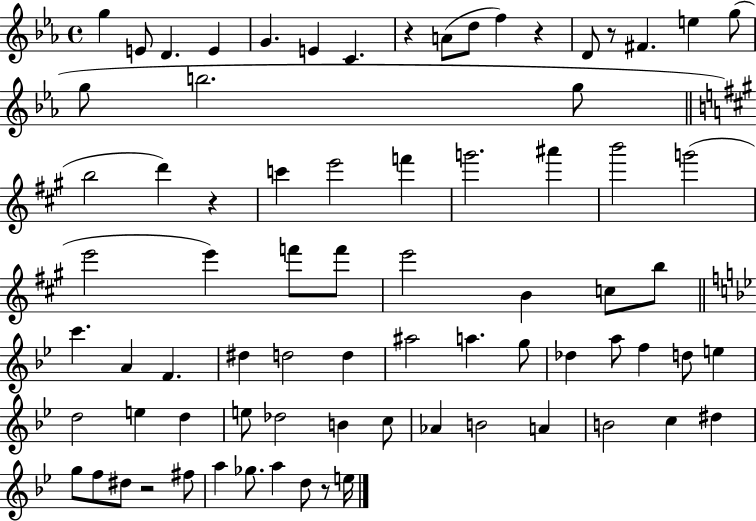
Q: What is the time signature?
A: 4/4